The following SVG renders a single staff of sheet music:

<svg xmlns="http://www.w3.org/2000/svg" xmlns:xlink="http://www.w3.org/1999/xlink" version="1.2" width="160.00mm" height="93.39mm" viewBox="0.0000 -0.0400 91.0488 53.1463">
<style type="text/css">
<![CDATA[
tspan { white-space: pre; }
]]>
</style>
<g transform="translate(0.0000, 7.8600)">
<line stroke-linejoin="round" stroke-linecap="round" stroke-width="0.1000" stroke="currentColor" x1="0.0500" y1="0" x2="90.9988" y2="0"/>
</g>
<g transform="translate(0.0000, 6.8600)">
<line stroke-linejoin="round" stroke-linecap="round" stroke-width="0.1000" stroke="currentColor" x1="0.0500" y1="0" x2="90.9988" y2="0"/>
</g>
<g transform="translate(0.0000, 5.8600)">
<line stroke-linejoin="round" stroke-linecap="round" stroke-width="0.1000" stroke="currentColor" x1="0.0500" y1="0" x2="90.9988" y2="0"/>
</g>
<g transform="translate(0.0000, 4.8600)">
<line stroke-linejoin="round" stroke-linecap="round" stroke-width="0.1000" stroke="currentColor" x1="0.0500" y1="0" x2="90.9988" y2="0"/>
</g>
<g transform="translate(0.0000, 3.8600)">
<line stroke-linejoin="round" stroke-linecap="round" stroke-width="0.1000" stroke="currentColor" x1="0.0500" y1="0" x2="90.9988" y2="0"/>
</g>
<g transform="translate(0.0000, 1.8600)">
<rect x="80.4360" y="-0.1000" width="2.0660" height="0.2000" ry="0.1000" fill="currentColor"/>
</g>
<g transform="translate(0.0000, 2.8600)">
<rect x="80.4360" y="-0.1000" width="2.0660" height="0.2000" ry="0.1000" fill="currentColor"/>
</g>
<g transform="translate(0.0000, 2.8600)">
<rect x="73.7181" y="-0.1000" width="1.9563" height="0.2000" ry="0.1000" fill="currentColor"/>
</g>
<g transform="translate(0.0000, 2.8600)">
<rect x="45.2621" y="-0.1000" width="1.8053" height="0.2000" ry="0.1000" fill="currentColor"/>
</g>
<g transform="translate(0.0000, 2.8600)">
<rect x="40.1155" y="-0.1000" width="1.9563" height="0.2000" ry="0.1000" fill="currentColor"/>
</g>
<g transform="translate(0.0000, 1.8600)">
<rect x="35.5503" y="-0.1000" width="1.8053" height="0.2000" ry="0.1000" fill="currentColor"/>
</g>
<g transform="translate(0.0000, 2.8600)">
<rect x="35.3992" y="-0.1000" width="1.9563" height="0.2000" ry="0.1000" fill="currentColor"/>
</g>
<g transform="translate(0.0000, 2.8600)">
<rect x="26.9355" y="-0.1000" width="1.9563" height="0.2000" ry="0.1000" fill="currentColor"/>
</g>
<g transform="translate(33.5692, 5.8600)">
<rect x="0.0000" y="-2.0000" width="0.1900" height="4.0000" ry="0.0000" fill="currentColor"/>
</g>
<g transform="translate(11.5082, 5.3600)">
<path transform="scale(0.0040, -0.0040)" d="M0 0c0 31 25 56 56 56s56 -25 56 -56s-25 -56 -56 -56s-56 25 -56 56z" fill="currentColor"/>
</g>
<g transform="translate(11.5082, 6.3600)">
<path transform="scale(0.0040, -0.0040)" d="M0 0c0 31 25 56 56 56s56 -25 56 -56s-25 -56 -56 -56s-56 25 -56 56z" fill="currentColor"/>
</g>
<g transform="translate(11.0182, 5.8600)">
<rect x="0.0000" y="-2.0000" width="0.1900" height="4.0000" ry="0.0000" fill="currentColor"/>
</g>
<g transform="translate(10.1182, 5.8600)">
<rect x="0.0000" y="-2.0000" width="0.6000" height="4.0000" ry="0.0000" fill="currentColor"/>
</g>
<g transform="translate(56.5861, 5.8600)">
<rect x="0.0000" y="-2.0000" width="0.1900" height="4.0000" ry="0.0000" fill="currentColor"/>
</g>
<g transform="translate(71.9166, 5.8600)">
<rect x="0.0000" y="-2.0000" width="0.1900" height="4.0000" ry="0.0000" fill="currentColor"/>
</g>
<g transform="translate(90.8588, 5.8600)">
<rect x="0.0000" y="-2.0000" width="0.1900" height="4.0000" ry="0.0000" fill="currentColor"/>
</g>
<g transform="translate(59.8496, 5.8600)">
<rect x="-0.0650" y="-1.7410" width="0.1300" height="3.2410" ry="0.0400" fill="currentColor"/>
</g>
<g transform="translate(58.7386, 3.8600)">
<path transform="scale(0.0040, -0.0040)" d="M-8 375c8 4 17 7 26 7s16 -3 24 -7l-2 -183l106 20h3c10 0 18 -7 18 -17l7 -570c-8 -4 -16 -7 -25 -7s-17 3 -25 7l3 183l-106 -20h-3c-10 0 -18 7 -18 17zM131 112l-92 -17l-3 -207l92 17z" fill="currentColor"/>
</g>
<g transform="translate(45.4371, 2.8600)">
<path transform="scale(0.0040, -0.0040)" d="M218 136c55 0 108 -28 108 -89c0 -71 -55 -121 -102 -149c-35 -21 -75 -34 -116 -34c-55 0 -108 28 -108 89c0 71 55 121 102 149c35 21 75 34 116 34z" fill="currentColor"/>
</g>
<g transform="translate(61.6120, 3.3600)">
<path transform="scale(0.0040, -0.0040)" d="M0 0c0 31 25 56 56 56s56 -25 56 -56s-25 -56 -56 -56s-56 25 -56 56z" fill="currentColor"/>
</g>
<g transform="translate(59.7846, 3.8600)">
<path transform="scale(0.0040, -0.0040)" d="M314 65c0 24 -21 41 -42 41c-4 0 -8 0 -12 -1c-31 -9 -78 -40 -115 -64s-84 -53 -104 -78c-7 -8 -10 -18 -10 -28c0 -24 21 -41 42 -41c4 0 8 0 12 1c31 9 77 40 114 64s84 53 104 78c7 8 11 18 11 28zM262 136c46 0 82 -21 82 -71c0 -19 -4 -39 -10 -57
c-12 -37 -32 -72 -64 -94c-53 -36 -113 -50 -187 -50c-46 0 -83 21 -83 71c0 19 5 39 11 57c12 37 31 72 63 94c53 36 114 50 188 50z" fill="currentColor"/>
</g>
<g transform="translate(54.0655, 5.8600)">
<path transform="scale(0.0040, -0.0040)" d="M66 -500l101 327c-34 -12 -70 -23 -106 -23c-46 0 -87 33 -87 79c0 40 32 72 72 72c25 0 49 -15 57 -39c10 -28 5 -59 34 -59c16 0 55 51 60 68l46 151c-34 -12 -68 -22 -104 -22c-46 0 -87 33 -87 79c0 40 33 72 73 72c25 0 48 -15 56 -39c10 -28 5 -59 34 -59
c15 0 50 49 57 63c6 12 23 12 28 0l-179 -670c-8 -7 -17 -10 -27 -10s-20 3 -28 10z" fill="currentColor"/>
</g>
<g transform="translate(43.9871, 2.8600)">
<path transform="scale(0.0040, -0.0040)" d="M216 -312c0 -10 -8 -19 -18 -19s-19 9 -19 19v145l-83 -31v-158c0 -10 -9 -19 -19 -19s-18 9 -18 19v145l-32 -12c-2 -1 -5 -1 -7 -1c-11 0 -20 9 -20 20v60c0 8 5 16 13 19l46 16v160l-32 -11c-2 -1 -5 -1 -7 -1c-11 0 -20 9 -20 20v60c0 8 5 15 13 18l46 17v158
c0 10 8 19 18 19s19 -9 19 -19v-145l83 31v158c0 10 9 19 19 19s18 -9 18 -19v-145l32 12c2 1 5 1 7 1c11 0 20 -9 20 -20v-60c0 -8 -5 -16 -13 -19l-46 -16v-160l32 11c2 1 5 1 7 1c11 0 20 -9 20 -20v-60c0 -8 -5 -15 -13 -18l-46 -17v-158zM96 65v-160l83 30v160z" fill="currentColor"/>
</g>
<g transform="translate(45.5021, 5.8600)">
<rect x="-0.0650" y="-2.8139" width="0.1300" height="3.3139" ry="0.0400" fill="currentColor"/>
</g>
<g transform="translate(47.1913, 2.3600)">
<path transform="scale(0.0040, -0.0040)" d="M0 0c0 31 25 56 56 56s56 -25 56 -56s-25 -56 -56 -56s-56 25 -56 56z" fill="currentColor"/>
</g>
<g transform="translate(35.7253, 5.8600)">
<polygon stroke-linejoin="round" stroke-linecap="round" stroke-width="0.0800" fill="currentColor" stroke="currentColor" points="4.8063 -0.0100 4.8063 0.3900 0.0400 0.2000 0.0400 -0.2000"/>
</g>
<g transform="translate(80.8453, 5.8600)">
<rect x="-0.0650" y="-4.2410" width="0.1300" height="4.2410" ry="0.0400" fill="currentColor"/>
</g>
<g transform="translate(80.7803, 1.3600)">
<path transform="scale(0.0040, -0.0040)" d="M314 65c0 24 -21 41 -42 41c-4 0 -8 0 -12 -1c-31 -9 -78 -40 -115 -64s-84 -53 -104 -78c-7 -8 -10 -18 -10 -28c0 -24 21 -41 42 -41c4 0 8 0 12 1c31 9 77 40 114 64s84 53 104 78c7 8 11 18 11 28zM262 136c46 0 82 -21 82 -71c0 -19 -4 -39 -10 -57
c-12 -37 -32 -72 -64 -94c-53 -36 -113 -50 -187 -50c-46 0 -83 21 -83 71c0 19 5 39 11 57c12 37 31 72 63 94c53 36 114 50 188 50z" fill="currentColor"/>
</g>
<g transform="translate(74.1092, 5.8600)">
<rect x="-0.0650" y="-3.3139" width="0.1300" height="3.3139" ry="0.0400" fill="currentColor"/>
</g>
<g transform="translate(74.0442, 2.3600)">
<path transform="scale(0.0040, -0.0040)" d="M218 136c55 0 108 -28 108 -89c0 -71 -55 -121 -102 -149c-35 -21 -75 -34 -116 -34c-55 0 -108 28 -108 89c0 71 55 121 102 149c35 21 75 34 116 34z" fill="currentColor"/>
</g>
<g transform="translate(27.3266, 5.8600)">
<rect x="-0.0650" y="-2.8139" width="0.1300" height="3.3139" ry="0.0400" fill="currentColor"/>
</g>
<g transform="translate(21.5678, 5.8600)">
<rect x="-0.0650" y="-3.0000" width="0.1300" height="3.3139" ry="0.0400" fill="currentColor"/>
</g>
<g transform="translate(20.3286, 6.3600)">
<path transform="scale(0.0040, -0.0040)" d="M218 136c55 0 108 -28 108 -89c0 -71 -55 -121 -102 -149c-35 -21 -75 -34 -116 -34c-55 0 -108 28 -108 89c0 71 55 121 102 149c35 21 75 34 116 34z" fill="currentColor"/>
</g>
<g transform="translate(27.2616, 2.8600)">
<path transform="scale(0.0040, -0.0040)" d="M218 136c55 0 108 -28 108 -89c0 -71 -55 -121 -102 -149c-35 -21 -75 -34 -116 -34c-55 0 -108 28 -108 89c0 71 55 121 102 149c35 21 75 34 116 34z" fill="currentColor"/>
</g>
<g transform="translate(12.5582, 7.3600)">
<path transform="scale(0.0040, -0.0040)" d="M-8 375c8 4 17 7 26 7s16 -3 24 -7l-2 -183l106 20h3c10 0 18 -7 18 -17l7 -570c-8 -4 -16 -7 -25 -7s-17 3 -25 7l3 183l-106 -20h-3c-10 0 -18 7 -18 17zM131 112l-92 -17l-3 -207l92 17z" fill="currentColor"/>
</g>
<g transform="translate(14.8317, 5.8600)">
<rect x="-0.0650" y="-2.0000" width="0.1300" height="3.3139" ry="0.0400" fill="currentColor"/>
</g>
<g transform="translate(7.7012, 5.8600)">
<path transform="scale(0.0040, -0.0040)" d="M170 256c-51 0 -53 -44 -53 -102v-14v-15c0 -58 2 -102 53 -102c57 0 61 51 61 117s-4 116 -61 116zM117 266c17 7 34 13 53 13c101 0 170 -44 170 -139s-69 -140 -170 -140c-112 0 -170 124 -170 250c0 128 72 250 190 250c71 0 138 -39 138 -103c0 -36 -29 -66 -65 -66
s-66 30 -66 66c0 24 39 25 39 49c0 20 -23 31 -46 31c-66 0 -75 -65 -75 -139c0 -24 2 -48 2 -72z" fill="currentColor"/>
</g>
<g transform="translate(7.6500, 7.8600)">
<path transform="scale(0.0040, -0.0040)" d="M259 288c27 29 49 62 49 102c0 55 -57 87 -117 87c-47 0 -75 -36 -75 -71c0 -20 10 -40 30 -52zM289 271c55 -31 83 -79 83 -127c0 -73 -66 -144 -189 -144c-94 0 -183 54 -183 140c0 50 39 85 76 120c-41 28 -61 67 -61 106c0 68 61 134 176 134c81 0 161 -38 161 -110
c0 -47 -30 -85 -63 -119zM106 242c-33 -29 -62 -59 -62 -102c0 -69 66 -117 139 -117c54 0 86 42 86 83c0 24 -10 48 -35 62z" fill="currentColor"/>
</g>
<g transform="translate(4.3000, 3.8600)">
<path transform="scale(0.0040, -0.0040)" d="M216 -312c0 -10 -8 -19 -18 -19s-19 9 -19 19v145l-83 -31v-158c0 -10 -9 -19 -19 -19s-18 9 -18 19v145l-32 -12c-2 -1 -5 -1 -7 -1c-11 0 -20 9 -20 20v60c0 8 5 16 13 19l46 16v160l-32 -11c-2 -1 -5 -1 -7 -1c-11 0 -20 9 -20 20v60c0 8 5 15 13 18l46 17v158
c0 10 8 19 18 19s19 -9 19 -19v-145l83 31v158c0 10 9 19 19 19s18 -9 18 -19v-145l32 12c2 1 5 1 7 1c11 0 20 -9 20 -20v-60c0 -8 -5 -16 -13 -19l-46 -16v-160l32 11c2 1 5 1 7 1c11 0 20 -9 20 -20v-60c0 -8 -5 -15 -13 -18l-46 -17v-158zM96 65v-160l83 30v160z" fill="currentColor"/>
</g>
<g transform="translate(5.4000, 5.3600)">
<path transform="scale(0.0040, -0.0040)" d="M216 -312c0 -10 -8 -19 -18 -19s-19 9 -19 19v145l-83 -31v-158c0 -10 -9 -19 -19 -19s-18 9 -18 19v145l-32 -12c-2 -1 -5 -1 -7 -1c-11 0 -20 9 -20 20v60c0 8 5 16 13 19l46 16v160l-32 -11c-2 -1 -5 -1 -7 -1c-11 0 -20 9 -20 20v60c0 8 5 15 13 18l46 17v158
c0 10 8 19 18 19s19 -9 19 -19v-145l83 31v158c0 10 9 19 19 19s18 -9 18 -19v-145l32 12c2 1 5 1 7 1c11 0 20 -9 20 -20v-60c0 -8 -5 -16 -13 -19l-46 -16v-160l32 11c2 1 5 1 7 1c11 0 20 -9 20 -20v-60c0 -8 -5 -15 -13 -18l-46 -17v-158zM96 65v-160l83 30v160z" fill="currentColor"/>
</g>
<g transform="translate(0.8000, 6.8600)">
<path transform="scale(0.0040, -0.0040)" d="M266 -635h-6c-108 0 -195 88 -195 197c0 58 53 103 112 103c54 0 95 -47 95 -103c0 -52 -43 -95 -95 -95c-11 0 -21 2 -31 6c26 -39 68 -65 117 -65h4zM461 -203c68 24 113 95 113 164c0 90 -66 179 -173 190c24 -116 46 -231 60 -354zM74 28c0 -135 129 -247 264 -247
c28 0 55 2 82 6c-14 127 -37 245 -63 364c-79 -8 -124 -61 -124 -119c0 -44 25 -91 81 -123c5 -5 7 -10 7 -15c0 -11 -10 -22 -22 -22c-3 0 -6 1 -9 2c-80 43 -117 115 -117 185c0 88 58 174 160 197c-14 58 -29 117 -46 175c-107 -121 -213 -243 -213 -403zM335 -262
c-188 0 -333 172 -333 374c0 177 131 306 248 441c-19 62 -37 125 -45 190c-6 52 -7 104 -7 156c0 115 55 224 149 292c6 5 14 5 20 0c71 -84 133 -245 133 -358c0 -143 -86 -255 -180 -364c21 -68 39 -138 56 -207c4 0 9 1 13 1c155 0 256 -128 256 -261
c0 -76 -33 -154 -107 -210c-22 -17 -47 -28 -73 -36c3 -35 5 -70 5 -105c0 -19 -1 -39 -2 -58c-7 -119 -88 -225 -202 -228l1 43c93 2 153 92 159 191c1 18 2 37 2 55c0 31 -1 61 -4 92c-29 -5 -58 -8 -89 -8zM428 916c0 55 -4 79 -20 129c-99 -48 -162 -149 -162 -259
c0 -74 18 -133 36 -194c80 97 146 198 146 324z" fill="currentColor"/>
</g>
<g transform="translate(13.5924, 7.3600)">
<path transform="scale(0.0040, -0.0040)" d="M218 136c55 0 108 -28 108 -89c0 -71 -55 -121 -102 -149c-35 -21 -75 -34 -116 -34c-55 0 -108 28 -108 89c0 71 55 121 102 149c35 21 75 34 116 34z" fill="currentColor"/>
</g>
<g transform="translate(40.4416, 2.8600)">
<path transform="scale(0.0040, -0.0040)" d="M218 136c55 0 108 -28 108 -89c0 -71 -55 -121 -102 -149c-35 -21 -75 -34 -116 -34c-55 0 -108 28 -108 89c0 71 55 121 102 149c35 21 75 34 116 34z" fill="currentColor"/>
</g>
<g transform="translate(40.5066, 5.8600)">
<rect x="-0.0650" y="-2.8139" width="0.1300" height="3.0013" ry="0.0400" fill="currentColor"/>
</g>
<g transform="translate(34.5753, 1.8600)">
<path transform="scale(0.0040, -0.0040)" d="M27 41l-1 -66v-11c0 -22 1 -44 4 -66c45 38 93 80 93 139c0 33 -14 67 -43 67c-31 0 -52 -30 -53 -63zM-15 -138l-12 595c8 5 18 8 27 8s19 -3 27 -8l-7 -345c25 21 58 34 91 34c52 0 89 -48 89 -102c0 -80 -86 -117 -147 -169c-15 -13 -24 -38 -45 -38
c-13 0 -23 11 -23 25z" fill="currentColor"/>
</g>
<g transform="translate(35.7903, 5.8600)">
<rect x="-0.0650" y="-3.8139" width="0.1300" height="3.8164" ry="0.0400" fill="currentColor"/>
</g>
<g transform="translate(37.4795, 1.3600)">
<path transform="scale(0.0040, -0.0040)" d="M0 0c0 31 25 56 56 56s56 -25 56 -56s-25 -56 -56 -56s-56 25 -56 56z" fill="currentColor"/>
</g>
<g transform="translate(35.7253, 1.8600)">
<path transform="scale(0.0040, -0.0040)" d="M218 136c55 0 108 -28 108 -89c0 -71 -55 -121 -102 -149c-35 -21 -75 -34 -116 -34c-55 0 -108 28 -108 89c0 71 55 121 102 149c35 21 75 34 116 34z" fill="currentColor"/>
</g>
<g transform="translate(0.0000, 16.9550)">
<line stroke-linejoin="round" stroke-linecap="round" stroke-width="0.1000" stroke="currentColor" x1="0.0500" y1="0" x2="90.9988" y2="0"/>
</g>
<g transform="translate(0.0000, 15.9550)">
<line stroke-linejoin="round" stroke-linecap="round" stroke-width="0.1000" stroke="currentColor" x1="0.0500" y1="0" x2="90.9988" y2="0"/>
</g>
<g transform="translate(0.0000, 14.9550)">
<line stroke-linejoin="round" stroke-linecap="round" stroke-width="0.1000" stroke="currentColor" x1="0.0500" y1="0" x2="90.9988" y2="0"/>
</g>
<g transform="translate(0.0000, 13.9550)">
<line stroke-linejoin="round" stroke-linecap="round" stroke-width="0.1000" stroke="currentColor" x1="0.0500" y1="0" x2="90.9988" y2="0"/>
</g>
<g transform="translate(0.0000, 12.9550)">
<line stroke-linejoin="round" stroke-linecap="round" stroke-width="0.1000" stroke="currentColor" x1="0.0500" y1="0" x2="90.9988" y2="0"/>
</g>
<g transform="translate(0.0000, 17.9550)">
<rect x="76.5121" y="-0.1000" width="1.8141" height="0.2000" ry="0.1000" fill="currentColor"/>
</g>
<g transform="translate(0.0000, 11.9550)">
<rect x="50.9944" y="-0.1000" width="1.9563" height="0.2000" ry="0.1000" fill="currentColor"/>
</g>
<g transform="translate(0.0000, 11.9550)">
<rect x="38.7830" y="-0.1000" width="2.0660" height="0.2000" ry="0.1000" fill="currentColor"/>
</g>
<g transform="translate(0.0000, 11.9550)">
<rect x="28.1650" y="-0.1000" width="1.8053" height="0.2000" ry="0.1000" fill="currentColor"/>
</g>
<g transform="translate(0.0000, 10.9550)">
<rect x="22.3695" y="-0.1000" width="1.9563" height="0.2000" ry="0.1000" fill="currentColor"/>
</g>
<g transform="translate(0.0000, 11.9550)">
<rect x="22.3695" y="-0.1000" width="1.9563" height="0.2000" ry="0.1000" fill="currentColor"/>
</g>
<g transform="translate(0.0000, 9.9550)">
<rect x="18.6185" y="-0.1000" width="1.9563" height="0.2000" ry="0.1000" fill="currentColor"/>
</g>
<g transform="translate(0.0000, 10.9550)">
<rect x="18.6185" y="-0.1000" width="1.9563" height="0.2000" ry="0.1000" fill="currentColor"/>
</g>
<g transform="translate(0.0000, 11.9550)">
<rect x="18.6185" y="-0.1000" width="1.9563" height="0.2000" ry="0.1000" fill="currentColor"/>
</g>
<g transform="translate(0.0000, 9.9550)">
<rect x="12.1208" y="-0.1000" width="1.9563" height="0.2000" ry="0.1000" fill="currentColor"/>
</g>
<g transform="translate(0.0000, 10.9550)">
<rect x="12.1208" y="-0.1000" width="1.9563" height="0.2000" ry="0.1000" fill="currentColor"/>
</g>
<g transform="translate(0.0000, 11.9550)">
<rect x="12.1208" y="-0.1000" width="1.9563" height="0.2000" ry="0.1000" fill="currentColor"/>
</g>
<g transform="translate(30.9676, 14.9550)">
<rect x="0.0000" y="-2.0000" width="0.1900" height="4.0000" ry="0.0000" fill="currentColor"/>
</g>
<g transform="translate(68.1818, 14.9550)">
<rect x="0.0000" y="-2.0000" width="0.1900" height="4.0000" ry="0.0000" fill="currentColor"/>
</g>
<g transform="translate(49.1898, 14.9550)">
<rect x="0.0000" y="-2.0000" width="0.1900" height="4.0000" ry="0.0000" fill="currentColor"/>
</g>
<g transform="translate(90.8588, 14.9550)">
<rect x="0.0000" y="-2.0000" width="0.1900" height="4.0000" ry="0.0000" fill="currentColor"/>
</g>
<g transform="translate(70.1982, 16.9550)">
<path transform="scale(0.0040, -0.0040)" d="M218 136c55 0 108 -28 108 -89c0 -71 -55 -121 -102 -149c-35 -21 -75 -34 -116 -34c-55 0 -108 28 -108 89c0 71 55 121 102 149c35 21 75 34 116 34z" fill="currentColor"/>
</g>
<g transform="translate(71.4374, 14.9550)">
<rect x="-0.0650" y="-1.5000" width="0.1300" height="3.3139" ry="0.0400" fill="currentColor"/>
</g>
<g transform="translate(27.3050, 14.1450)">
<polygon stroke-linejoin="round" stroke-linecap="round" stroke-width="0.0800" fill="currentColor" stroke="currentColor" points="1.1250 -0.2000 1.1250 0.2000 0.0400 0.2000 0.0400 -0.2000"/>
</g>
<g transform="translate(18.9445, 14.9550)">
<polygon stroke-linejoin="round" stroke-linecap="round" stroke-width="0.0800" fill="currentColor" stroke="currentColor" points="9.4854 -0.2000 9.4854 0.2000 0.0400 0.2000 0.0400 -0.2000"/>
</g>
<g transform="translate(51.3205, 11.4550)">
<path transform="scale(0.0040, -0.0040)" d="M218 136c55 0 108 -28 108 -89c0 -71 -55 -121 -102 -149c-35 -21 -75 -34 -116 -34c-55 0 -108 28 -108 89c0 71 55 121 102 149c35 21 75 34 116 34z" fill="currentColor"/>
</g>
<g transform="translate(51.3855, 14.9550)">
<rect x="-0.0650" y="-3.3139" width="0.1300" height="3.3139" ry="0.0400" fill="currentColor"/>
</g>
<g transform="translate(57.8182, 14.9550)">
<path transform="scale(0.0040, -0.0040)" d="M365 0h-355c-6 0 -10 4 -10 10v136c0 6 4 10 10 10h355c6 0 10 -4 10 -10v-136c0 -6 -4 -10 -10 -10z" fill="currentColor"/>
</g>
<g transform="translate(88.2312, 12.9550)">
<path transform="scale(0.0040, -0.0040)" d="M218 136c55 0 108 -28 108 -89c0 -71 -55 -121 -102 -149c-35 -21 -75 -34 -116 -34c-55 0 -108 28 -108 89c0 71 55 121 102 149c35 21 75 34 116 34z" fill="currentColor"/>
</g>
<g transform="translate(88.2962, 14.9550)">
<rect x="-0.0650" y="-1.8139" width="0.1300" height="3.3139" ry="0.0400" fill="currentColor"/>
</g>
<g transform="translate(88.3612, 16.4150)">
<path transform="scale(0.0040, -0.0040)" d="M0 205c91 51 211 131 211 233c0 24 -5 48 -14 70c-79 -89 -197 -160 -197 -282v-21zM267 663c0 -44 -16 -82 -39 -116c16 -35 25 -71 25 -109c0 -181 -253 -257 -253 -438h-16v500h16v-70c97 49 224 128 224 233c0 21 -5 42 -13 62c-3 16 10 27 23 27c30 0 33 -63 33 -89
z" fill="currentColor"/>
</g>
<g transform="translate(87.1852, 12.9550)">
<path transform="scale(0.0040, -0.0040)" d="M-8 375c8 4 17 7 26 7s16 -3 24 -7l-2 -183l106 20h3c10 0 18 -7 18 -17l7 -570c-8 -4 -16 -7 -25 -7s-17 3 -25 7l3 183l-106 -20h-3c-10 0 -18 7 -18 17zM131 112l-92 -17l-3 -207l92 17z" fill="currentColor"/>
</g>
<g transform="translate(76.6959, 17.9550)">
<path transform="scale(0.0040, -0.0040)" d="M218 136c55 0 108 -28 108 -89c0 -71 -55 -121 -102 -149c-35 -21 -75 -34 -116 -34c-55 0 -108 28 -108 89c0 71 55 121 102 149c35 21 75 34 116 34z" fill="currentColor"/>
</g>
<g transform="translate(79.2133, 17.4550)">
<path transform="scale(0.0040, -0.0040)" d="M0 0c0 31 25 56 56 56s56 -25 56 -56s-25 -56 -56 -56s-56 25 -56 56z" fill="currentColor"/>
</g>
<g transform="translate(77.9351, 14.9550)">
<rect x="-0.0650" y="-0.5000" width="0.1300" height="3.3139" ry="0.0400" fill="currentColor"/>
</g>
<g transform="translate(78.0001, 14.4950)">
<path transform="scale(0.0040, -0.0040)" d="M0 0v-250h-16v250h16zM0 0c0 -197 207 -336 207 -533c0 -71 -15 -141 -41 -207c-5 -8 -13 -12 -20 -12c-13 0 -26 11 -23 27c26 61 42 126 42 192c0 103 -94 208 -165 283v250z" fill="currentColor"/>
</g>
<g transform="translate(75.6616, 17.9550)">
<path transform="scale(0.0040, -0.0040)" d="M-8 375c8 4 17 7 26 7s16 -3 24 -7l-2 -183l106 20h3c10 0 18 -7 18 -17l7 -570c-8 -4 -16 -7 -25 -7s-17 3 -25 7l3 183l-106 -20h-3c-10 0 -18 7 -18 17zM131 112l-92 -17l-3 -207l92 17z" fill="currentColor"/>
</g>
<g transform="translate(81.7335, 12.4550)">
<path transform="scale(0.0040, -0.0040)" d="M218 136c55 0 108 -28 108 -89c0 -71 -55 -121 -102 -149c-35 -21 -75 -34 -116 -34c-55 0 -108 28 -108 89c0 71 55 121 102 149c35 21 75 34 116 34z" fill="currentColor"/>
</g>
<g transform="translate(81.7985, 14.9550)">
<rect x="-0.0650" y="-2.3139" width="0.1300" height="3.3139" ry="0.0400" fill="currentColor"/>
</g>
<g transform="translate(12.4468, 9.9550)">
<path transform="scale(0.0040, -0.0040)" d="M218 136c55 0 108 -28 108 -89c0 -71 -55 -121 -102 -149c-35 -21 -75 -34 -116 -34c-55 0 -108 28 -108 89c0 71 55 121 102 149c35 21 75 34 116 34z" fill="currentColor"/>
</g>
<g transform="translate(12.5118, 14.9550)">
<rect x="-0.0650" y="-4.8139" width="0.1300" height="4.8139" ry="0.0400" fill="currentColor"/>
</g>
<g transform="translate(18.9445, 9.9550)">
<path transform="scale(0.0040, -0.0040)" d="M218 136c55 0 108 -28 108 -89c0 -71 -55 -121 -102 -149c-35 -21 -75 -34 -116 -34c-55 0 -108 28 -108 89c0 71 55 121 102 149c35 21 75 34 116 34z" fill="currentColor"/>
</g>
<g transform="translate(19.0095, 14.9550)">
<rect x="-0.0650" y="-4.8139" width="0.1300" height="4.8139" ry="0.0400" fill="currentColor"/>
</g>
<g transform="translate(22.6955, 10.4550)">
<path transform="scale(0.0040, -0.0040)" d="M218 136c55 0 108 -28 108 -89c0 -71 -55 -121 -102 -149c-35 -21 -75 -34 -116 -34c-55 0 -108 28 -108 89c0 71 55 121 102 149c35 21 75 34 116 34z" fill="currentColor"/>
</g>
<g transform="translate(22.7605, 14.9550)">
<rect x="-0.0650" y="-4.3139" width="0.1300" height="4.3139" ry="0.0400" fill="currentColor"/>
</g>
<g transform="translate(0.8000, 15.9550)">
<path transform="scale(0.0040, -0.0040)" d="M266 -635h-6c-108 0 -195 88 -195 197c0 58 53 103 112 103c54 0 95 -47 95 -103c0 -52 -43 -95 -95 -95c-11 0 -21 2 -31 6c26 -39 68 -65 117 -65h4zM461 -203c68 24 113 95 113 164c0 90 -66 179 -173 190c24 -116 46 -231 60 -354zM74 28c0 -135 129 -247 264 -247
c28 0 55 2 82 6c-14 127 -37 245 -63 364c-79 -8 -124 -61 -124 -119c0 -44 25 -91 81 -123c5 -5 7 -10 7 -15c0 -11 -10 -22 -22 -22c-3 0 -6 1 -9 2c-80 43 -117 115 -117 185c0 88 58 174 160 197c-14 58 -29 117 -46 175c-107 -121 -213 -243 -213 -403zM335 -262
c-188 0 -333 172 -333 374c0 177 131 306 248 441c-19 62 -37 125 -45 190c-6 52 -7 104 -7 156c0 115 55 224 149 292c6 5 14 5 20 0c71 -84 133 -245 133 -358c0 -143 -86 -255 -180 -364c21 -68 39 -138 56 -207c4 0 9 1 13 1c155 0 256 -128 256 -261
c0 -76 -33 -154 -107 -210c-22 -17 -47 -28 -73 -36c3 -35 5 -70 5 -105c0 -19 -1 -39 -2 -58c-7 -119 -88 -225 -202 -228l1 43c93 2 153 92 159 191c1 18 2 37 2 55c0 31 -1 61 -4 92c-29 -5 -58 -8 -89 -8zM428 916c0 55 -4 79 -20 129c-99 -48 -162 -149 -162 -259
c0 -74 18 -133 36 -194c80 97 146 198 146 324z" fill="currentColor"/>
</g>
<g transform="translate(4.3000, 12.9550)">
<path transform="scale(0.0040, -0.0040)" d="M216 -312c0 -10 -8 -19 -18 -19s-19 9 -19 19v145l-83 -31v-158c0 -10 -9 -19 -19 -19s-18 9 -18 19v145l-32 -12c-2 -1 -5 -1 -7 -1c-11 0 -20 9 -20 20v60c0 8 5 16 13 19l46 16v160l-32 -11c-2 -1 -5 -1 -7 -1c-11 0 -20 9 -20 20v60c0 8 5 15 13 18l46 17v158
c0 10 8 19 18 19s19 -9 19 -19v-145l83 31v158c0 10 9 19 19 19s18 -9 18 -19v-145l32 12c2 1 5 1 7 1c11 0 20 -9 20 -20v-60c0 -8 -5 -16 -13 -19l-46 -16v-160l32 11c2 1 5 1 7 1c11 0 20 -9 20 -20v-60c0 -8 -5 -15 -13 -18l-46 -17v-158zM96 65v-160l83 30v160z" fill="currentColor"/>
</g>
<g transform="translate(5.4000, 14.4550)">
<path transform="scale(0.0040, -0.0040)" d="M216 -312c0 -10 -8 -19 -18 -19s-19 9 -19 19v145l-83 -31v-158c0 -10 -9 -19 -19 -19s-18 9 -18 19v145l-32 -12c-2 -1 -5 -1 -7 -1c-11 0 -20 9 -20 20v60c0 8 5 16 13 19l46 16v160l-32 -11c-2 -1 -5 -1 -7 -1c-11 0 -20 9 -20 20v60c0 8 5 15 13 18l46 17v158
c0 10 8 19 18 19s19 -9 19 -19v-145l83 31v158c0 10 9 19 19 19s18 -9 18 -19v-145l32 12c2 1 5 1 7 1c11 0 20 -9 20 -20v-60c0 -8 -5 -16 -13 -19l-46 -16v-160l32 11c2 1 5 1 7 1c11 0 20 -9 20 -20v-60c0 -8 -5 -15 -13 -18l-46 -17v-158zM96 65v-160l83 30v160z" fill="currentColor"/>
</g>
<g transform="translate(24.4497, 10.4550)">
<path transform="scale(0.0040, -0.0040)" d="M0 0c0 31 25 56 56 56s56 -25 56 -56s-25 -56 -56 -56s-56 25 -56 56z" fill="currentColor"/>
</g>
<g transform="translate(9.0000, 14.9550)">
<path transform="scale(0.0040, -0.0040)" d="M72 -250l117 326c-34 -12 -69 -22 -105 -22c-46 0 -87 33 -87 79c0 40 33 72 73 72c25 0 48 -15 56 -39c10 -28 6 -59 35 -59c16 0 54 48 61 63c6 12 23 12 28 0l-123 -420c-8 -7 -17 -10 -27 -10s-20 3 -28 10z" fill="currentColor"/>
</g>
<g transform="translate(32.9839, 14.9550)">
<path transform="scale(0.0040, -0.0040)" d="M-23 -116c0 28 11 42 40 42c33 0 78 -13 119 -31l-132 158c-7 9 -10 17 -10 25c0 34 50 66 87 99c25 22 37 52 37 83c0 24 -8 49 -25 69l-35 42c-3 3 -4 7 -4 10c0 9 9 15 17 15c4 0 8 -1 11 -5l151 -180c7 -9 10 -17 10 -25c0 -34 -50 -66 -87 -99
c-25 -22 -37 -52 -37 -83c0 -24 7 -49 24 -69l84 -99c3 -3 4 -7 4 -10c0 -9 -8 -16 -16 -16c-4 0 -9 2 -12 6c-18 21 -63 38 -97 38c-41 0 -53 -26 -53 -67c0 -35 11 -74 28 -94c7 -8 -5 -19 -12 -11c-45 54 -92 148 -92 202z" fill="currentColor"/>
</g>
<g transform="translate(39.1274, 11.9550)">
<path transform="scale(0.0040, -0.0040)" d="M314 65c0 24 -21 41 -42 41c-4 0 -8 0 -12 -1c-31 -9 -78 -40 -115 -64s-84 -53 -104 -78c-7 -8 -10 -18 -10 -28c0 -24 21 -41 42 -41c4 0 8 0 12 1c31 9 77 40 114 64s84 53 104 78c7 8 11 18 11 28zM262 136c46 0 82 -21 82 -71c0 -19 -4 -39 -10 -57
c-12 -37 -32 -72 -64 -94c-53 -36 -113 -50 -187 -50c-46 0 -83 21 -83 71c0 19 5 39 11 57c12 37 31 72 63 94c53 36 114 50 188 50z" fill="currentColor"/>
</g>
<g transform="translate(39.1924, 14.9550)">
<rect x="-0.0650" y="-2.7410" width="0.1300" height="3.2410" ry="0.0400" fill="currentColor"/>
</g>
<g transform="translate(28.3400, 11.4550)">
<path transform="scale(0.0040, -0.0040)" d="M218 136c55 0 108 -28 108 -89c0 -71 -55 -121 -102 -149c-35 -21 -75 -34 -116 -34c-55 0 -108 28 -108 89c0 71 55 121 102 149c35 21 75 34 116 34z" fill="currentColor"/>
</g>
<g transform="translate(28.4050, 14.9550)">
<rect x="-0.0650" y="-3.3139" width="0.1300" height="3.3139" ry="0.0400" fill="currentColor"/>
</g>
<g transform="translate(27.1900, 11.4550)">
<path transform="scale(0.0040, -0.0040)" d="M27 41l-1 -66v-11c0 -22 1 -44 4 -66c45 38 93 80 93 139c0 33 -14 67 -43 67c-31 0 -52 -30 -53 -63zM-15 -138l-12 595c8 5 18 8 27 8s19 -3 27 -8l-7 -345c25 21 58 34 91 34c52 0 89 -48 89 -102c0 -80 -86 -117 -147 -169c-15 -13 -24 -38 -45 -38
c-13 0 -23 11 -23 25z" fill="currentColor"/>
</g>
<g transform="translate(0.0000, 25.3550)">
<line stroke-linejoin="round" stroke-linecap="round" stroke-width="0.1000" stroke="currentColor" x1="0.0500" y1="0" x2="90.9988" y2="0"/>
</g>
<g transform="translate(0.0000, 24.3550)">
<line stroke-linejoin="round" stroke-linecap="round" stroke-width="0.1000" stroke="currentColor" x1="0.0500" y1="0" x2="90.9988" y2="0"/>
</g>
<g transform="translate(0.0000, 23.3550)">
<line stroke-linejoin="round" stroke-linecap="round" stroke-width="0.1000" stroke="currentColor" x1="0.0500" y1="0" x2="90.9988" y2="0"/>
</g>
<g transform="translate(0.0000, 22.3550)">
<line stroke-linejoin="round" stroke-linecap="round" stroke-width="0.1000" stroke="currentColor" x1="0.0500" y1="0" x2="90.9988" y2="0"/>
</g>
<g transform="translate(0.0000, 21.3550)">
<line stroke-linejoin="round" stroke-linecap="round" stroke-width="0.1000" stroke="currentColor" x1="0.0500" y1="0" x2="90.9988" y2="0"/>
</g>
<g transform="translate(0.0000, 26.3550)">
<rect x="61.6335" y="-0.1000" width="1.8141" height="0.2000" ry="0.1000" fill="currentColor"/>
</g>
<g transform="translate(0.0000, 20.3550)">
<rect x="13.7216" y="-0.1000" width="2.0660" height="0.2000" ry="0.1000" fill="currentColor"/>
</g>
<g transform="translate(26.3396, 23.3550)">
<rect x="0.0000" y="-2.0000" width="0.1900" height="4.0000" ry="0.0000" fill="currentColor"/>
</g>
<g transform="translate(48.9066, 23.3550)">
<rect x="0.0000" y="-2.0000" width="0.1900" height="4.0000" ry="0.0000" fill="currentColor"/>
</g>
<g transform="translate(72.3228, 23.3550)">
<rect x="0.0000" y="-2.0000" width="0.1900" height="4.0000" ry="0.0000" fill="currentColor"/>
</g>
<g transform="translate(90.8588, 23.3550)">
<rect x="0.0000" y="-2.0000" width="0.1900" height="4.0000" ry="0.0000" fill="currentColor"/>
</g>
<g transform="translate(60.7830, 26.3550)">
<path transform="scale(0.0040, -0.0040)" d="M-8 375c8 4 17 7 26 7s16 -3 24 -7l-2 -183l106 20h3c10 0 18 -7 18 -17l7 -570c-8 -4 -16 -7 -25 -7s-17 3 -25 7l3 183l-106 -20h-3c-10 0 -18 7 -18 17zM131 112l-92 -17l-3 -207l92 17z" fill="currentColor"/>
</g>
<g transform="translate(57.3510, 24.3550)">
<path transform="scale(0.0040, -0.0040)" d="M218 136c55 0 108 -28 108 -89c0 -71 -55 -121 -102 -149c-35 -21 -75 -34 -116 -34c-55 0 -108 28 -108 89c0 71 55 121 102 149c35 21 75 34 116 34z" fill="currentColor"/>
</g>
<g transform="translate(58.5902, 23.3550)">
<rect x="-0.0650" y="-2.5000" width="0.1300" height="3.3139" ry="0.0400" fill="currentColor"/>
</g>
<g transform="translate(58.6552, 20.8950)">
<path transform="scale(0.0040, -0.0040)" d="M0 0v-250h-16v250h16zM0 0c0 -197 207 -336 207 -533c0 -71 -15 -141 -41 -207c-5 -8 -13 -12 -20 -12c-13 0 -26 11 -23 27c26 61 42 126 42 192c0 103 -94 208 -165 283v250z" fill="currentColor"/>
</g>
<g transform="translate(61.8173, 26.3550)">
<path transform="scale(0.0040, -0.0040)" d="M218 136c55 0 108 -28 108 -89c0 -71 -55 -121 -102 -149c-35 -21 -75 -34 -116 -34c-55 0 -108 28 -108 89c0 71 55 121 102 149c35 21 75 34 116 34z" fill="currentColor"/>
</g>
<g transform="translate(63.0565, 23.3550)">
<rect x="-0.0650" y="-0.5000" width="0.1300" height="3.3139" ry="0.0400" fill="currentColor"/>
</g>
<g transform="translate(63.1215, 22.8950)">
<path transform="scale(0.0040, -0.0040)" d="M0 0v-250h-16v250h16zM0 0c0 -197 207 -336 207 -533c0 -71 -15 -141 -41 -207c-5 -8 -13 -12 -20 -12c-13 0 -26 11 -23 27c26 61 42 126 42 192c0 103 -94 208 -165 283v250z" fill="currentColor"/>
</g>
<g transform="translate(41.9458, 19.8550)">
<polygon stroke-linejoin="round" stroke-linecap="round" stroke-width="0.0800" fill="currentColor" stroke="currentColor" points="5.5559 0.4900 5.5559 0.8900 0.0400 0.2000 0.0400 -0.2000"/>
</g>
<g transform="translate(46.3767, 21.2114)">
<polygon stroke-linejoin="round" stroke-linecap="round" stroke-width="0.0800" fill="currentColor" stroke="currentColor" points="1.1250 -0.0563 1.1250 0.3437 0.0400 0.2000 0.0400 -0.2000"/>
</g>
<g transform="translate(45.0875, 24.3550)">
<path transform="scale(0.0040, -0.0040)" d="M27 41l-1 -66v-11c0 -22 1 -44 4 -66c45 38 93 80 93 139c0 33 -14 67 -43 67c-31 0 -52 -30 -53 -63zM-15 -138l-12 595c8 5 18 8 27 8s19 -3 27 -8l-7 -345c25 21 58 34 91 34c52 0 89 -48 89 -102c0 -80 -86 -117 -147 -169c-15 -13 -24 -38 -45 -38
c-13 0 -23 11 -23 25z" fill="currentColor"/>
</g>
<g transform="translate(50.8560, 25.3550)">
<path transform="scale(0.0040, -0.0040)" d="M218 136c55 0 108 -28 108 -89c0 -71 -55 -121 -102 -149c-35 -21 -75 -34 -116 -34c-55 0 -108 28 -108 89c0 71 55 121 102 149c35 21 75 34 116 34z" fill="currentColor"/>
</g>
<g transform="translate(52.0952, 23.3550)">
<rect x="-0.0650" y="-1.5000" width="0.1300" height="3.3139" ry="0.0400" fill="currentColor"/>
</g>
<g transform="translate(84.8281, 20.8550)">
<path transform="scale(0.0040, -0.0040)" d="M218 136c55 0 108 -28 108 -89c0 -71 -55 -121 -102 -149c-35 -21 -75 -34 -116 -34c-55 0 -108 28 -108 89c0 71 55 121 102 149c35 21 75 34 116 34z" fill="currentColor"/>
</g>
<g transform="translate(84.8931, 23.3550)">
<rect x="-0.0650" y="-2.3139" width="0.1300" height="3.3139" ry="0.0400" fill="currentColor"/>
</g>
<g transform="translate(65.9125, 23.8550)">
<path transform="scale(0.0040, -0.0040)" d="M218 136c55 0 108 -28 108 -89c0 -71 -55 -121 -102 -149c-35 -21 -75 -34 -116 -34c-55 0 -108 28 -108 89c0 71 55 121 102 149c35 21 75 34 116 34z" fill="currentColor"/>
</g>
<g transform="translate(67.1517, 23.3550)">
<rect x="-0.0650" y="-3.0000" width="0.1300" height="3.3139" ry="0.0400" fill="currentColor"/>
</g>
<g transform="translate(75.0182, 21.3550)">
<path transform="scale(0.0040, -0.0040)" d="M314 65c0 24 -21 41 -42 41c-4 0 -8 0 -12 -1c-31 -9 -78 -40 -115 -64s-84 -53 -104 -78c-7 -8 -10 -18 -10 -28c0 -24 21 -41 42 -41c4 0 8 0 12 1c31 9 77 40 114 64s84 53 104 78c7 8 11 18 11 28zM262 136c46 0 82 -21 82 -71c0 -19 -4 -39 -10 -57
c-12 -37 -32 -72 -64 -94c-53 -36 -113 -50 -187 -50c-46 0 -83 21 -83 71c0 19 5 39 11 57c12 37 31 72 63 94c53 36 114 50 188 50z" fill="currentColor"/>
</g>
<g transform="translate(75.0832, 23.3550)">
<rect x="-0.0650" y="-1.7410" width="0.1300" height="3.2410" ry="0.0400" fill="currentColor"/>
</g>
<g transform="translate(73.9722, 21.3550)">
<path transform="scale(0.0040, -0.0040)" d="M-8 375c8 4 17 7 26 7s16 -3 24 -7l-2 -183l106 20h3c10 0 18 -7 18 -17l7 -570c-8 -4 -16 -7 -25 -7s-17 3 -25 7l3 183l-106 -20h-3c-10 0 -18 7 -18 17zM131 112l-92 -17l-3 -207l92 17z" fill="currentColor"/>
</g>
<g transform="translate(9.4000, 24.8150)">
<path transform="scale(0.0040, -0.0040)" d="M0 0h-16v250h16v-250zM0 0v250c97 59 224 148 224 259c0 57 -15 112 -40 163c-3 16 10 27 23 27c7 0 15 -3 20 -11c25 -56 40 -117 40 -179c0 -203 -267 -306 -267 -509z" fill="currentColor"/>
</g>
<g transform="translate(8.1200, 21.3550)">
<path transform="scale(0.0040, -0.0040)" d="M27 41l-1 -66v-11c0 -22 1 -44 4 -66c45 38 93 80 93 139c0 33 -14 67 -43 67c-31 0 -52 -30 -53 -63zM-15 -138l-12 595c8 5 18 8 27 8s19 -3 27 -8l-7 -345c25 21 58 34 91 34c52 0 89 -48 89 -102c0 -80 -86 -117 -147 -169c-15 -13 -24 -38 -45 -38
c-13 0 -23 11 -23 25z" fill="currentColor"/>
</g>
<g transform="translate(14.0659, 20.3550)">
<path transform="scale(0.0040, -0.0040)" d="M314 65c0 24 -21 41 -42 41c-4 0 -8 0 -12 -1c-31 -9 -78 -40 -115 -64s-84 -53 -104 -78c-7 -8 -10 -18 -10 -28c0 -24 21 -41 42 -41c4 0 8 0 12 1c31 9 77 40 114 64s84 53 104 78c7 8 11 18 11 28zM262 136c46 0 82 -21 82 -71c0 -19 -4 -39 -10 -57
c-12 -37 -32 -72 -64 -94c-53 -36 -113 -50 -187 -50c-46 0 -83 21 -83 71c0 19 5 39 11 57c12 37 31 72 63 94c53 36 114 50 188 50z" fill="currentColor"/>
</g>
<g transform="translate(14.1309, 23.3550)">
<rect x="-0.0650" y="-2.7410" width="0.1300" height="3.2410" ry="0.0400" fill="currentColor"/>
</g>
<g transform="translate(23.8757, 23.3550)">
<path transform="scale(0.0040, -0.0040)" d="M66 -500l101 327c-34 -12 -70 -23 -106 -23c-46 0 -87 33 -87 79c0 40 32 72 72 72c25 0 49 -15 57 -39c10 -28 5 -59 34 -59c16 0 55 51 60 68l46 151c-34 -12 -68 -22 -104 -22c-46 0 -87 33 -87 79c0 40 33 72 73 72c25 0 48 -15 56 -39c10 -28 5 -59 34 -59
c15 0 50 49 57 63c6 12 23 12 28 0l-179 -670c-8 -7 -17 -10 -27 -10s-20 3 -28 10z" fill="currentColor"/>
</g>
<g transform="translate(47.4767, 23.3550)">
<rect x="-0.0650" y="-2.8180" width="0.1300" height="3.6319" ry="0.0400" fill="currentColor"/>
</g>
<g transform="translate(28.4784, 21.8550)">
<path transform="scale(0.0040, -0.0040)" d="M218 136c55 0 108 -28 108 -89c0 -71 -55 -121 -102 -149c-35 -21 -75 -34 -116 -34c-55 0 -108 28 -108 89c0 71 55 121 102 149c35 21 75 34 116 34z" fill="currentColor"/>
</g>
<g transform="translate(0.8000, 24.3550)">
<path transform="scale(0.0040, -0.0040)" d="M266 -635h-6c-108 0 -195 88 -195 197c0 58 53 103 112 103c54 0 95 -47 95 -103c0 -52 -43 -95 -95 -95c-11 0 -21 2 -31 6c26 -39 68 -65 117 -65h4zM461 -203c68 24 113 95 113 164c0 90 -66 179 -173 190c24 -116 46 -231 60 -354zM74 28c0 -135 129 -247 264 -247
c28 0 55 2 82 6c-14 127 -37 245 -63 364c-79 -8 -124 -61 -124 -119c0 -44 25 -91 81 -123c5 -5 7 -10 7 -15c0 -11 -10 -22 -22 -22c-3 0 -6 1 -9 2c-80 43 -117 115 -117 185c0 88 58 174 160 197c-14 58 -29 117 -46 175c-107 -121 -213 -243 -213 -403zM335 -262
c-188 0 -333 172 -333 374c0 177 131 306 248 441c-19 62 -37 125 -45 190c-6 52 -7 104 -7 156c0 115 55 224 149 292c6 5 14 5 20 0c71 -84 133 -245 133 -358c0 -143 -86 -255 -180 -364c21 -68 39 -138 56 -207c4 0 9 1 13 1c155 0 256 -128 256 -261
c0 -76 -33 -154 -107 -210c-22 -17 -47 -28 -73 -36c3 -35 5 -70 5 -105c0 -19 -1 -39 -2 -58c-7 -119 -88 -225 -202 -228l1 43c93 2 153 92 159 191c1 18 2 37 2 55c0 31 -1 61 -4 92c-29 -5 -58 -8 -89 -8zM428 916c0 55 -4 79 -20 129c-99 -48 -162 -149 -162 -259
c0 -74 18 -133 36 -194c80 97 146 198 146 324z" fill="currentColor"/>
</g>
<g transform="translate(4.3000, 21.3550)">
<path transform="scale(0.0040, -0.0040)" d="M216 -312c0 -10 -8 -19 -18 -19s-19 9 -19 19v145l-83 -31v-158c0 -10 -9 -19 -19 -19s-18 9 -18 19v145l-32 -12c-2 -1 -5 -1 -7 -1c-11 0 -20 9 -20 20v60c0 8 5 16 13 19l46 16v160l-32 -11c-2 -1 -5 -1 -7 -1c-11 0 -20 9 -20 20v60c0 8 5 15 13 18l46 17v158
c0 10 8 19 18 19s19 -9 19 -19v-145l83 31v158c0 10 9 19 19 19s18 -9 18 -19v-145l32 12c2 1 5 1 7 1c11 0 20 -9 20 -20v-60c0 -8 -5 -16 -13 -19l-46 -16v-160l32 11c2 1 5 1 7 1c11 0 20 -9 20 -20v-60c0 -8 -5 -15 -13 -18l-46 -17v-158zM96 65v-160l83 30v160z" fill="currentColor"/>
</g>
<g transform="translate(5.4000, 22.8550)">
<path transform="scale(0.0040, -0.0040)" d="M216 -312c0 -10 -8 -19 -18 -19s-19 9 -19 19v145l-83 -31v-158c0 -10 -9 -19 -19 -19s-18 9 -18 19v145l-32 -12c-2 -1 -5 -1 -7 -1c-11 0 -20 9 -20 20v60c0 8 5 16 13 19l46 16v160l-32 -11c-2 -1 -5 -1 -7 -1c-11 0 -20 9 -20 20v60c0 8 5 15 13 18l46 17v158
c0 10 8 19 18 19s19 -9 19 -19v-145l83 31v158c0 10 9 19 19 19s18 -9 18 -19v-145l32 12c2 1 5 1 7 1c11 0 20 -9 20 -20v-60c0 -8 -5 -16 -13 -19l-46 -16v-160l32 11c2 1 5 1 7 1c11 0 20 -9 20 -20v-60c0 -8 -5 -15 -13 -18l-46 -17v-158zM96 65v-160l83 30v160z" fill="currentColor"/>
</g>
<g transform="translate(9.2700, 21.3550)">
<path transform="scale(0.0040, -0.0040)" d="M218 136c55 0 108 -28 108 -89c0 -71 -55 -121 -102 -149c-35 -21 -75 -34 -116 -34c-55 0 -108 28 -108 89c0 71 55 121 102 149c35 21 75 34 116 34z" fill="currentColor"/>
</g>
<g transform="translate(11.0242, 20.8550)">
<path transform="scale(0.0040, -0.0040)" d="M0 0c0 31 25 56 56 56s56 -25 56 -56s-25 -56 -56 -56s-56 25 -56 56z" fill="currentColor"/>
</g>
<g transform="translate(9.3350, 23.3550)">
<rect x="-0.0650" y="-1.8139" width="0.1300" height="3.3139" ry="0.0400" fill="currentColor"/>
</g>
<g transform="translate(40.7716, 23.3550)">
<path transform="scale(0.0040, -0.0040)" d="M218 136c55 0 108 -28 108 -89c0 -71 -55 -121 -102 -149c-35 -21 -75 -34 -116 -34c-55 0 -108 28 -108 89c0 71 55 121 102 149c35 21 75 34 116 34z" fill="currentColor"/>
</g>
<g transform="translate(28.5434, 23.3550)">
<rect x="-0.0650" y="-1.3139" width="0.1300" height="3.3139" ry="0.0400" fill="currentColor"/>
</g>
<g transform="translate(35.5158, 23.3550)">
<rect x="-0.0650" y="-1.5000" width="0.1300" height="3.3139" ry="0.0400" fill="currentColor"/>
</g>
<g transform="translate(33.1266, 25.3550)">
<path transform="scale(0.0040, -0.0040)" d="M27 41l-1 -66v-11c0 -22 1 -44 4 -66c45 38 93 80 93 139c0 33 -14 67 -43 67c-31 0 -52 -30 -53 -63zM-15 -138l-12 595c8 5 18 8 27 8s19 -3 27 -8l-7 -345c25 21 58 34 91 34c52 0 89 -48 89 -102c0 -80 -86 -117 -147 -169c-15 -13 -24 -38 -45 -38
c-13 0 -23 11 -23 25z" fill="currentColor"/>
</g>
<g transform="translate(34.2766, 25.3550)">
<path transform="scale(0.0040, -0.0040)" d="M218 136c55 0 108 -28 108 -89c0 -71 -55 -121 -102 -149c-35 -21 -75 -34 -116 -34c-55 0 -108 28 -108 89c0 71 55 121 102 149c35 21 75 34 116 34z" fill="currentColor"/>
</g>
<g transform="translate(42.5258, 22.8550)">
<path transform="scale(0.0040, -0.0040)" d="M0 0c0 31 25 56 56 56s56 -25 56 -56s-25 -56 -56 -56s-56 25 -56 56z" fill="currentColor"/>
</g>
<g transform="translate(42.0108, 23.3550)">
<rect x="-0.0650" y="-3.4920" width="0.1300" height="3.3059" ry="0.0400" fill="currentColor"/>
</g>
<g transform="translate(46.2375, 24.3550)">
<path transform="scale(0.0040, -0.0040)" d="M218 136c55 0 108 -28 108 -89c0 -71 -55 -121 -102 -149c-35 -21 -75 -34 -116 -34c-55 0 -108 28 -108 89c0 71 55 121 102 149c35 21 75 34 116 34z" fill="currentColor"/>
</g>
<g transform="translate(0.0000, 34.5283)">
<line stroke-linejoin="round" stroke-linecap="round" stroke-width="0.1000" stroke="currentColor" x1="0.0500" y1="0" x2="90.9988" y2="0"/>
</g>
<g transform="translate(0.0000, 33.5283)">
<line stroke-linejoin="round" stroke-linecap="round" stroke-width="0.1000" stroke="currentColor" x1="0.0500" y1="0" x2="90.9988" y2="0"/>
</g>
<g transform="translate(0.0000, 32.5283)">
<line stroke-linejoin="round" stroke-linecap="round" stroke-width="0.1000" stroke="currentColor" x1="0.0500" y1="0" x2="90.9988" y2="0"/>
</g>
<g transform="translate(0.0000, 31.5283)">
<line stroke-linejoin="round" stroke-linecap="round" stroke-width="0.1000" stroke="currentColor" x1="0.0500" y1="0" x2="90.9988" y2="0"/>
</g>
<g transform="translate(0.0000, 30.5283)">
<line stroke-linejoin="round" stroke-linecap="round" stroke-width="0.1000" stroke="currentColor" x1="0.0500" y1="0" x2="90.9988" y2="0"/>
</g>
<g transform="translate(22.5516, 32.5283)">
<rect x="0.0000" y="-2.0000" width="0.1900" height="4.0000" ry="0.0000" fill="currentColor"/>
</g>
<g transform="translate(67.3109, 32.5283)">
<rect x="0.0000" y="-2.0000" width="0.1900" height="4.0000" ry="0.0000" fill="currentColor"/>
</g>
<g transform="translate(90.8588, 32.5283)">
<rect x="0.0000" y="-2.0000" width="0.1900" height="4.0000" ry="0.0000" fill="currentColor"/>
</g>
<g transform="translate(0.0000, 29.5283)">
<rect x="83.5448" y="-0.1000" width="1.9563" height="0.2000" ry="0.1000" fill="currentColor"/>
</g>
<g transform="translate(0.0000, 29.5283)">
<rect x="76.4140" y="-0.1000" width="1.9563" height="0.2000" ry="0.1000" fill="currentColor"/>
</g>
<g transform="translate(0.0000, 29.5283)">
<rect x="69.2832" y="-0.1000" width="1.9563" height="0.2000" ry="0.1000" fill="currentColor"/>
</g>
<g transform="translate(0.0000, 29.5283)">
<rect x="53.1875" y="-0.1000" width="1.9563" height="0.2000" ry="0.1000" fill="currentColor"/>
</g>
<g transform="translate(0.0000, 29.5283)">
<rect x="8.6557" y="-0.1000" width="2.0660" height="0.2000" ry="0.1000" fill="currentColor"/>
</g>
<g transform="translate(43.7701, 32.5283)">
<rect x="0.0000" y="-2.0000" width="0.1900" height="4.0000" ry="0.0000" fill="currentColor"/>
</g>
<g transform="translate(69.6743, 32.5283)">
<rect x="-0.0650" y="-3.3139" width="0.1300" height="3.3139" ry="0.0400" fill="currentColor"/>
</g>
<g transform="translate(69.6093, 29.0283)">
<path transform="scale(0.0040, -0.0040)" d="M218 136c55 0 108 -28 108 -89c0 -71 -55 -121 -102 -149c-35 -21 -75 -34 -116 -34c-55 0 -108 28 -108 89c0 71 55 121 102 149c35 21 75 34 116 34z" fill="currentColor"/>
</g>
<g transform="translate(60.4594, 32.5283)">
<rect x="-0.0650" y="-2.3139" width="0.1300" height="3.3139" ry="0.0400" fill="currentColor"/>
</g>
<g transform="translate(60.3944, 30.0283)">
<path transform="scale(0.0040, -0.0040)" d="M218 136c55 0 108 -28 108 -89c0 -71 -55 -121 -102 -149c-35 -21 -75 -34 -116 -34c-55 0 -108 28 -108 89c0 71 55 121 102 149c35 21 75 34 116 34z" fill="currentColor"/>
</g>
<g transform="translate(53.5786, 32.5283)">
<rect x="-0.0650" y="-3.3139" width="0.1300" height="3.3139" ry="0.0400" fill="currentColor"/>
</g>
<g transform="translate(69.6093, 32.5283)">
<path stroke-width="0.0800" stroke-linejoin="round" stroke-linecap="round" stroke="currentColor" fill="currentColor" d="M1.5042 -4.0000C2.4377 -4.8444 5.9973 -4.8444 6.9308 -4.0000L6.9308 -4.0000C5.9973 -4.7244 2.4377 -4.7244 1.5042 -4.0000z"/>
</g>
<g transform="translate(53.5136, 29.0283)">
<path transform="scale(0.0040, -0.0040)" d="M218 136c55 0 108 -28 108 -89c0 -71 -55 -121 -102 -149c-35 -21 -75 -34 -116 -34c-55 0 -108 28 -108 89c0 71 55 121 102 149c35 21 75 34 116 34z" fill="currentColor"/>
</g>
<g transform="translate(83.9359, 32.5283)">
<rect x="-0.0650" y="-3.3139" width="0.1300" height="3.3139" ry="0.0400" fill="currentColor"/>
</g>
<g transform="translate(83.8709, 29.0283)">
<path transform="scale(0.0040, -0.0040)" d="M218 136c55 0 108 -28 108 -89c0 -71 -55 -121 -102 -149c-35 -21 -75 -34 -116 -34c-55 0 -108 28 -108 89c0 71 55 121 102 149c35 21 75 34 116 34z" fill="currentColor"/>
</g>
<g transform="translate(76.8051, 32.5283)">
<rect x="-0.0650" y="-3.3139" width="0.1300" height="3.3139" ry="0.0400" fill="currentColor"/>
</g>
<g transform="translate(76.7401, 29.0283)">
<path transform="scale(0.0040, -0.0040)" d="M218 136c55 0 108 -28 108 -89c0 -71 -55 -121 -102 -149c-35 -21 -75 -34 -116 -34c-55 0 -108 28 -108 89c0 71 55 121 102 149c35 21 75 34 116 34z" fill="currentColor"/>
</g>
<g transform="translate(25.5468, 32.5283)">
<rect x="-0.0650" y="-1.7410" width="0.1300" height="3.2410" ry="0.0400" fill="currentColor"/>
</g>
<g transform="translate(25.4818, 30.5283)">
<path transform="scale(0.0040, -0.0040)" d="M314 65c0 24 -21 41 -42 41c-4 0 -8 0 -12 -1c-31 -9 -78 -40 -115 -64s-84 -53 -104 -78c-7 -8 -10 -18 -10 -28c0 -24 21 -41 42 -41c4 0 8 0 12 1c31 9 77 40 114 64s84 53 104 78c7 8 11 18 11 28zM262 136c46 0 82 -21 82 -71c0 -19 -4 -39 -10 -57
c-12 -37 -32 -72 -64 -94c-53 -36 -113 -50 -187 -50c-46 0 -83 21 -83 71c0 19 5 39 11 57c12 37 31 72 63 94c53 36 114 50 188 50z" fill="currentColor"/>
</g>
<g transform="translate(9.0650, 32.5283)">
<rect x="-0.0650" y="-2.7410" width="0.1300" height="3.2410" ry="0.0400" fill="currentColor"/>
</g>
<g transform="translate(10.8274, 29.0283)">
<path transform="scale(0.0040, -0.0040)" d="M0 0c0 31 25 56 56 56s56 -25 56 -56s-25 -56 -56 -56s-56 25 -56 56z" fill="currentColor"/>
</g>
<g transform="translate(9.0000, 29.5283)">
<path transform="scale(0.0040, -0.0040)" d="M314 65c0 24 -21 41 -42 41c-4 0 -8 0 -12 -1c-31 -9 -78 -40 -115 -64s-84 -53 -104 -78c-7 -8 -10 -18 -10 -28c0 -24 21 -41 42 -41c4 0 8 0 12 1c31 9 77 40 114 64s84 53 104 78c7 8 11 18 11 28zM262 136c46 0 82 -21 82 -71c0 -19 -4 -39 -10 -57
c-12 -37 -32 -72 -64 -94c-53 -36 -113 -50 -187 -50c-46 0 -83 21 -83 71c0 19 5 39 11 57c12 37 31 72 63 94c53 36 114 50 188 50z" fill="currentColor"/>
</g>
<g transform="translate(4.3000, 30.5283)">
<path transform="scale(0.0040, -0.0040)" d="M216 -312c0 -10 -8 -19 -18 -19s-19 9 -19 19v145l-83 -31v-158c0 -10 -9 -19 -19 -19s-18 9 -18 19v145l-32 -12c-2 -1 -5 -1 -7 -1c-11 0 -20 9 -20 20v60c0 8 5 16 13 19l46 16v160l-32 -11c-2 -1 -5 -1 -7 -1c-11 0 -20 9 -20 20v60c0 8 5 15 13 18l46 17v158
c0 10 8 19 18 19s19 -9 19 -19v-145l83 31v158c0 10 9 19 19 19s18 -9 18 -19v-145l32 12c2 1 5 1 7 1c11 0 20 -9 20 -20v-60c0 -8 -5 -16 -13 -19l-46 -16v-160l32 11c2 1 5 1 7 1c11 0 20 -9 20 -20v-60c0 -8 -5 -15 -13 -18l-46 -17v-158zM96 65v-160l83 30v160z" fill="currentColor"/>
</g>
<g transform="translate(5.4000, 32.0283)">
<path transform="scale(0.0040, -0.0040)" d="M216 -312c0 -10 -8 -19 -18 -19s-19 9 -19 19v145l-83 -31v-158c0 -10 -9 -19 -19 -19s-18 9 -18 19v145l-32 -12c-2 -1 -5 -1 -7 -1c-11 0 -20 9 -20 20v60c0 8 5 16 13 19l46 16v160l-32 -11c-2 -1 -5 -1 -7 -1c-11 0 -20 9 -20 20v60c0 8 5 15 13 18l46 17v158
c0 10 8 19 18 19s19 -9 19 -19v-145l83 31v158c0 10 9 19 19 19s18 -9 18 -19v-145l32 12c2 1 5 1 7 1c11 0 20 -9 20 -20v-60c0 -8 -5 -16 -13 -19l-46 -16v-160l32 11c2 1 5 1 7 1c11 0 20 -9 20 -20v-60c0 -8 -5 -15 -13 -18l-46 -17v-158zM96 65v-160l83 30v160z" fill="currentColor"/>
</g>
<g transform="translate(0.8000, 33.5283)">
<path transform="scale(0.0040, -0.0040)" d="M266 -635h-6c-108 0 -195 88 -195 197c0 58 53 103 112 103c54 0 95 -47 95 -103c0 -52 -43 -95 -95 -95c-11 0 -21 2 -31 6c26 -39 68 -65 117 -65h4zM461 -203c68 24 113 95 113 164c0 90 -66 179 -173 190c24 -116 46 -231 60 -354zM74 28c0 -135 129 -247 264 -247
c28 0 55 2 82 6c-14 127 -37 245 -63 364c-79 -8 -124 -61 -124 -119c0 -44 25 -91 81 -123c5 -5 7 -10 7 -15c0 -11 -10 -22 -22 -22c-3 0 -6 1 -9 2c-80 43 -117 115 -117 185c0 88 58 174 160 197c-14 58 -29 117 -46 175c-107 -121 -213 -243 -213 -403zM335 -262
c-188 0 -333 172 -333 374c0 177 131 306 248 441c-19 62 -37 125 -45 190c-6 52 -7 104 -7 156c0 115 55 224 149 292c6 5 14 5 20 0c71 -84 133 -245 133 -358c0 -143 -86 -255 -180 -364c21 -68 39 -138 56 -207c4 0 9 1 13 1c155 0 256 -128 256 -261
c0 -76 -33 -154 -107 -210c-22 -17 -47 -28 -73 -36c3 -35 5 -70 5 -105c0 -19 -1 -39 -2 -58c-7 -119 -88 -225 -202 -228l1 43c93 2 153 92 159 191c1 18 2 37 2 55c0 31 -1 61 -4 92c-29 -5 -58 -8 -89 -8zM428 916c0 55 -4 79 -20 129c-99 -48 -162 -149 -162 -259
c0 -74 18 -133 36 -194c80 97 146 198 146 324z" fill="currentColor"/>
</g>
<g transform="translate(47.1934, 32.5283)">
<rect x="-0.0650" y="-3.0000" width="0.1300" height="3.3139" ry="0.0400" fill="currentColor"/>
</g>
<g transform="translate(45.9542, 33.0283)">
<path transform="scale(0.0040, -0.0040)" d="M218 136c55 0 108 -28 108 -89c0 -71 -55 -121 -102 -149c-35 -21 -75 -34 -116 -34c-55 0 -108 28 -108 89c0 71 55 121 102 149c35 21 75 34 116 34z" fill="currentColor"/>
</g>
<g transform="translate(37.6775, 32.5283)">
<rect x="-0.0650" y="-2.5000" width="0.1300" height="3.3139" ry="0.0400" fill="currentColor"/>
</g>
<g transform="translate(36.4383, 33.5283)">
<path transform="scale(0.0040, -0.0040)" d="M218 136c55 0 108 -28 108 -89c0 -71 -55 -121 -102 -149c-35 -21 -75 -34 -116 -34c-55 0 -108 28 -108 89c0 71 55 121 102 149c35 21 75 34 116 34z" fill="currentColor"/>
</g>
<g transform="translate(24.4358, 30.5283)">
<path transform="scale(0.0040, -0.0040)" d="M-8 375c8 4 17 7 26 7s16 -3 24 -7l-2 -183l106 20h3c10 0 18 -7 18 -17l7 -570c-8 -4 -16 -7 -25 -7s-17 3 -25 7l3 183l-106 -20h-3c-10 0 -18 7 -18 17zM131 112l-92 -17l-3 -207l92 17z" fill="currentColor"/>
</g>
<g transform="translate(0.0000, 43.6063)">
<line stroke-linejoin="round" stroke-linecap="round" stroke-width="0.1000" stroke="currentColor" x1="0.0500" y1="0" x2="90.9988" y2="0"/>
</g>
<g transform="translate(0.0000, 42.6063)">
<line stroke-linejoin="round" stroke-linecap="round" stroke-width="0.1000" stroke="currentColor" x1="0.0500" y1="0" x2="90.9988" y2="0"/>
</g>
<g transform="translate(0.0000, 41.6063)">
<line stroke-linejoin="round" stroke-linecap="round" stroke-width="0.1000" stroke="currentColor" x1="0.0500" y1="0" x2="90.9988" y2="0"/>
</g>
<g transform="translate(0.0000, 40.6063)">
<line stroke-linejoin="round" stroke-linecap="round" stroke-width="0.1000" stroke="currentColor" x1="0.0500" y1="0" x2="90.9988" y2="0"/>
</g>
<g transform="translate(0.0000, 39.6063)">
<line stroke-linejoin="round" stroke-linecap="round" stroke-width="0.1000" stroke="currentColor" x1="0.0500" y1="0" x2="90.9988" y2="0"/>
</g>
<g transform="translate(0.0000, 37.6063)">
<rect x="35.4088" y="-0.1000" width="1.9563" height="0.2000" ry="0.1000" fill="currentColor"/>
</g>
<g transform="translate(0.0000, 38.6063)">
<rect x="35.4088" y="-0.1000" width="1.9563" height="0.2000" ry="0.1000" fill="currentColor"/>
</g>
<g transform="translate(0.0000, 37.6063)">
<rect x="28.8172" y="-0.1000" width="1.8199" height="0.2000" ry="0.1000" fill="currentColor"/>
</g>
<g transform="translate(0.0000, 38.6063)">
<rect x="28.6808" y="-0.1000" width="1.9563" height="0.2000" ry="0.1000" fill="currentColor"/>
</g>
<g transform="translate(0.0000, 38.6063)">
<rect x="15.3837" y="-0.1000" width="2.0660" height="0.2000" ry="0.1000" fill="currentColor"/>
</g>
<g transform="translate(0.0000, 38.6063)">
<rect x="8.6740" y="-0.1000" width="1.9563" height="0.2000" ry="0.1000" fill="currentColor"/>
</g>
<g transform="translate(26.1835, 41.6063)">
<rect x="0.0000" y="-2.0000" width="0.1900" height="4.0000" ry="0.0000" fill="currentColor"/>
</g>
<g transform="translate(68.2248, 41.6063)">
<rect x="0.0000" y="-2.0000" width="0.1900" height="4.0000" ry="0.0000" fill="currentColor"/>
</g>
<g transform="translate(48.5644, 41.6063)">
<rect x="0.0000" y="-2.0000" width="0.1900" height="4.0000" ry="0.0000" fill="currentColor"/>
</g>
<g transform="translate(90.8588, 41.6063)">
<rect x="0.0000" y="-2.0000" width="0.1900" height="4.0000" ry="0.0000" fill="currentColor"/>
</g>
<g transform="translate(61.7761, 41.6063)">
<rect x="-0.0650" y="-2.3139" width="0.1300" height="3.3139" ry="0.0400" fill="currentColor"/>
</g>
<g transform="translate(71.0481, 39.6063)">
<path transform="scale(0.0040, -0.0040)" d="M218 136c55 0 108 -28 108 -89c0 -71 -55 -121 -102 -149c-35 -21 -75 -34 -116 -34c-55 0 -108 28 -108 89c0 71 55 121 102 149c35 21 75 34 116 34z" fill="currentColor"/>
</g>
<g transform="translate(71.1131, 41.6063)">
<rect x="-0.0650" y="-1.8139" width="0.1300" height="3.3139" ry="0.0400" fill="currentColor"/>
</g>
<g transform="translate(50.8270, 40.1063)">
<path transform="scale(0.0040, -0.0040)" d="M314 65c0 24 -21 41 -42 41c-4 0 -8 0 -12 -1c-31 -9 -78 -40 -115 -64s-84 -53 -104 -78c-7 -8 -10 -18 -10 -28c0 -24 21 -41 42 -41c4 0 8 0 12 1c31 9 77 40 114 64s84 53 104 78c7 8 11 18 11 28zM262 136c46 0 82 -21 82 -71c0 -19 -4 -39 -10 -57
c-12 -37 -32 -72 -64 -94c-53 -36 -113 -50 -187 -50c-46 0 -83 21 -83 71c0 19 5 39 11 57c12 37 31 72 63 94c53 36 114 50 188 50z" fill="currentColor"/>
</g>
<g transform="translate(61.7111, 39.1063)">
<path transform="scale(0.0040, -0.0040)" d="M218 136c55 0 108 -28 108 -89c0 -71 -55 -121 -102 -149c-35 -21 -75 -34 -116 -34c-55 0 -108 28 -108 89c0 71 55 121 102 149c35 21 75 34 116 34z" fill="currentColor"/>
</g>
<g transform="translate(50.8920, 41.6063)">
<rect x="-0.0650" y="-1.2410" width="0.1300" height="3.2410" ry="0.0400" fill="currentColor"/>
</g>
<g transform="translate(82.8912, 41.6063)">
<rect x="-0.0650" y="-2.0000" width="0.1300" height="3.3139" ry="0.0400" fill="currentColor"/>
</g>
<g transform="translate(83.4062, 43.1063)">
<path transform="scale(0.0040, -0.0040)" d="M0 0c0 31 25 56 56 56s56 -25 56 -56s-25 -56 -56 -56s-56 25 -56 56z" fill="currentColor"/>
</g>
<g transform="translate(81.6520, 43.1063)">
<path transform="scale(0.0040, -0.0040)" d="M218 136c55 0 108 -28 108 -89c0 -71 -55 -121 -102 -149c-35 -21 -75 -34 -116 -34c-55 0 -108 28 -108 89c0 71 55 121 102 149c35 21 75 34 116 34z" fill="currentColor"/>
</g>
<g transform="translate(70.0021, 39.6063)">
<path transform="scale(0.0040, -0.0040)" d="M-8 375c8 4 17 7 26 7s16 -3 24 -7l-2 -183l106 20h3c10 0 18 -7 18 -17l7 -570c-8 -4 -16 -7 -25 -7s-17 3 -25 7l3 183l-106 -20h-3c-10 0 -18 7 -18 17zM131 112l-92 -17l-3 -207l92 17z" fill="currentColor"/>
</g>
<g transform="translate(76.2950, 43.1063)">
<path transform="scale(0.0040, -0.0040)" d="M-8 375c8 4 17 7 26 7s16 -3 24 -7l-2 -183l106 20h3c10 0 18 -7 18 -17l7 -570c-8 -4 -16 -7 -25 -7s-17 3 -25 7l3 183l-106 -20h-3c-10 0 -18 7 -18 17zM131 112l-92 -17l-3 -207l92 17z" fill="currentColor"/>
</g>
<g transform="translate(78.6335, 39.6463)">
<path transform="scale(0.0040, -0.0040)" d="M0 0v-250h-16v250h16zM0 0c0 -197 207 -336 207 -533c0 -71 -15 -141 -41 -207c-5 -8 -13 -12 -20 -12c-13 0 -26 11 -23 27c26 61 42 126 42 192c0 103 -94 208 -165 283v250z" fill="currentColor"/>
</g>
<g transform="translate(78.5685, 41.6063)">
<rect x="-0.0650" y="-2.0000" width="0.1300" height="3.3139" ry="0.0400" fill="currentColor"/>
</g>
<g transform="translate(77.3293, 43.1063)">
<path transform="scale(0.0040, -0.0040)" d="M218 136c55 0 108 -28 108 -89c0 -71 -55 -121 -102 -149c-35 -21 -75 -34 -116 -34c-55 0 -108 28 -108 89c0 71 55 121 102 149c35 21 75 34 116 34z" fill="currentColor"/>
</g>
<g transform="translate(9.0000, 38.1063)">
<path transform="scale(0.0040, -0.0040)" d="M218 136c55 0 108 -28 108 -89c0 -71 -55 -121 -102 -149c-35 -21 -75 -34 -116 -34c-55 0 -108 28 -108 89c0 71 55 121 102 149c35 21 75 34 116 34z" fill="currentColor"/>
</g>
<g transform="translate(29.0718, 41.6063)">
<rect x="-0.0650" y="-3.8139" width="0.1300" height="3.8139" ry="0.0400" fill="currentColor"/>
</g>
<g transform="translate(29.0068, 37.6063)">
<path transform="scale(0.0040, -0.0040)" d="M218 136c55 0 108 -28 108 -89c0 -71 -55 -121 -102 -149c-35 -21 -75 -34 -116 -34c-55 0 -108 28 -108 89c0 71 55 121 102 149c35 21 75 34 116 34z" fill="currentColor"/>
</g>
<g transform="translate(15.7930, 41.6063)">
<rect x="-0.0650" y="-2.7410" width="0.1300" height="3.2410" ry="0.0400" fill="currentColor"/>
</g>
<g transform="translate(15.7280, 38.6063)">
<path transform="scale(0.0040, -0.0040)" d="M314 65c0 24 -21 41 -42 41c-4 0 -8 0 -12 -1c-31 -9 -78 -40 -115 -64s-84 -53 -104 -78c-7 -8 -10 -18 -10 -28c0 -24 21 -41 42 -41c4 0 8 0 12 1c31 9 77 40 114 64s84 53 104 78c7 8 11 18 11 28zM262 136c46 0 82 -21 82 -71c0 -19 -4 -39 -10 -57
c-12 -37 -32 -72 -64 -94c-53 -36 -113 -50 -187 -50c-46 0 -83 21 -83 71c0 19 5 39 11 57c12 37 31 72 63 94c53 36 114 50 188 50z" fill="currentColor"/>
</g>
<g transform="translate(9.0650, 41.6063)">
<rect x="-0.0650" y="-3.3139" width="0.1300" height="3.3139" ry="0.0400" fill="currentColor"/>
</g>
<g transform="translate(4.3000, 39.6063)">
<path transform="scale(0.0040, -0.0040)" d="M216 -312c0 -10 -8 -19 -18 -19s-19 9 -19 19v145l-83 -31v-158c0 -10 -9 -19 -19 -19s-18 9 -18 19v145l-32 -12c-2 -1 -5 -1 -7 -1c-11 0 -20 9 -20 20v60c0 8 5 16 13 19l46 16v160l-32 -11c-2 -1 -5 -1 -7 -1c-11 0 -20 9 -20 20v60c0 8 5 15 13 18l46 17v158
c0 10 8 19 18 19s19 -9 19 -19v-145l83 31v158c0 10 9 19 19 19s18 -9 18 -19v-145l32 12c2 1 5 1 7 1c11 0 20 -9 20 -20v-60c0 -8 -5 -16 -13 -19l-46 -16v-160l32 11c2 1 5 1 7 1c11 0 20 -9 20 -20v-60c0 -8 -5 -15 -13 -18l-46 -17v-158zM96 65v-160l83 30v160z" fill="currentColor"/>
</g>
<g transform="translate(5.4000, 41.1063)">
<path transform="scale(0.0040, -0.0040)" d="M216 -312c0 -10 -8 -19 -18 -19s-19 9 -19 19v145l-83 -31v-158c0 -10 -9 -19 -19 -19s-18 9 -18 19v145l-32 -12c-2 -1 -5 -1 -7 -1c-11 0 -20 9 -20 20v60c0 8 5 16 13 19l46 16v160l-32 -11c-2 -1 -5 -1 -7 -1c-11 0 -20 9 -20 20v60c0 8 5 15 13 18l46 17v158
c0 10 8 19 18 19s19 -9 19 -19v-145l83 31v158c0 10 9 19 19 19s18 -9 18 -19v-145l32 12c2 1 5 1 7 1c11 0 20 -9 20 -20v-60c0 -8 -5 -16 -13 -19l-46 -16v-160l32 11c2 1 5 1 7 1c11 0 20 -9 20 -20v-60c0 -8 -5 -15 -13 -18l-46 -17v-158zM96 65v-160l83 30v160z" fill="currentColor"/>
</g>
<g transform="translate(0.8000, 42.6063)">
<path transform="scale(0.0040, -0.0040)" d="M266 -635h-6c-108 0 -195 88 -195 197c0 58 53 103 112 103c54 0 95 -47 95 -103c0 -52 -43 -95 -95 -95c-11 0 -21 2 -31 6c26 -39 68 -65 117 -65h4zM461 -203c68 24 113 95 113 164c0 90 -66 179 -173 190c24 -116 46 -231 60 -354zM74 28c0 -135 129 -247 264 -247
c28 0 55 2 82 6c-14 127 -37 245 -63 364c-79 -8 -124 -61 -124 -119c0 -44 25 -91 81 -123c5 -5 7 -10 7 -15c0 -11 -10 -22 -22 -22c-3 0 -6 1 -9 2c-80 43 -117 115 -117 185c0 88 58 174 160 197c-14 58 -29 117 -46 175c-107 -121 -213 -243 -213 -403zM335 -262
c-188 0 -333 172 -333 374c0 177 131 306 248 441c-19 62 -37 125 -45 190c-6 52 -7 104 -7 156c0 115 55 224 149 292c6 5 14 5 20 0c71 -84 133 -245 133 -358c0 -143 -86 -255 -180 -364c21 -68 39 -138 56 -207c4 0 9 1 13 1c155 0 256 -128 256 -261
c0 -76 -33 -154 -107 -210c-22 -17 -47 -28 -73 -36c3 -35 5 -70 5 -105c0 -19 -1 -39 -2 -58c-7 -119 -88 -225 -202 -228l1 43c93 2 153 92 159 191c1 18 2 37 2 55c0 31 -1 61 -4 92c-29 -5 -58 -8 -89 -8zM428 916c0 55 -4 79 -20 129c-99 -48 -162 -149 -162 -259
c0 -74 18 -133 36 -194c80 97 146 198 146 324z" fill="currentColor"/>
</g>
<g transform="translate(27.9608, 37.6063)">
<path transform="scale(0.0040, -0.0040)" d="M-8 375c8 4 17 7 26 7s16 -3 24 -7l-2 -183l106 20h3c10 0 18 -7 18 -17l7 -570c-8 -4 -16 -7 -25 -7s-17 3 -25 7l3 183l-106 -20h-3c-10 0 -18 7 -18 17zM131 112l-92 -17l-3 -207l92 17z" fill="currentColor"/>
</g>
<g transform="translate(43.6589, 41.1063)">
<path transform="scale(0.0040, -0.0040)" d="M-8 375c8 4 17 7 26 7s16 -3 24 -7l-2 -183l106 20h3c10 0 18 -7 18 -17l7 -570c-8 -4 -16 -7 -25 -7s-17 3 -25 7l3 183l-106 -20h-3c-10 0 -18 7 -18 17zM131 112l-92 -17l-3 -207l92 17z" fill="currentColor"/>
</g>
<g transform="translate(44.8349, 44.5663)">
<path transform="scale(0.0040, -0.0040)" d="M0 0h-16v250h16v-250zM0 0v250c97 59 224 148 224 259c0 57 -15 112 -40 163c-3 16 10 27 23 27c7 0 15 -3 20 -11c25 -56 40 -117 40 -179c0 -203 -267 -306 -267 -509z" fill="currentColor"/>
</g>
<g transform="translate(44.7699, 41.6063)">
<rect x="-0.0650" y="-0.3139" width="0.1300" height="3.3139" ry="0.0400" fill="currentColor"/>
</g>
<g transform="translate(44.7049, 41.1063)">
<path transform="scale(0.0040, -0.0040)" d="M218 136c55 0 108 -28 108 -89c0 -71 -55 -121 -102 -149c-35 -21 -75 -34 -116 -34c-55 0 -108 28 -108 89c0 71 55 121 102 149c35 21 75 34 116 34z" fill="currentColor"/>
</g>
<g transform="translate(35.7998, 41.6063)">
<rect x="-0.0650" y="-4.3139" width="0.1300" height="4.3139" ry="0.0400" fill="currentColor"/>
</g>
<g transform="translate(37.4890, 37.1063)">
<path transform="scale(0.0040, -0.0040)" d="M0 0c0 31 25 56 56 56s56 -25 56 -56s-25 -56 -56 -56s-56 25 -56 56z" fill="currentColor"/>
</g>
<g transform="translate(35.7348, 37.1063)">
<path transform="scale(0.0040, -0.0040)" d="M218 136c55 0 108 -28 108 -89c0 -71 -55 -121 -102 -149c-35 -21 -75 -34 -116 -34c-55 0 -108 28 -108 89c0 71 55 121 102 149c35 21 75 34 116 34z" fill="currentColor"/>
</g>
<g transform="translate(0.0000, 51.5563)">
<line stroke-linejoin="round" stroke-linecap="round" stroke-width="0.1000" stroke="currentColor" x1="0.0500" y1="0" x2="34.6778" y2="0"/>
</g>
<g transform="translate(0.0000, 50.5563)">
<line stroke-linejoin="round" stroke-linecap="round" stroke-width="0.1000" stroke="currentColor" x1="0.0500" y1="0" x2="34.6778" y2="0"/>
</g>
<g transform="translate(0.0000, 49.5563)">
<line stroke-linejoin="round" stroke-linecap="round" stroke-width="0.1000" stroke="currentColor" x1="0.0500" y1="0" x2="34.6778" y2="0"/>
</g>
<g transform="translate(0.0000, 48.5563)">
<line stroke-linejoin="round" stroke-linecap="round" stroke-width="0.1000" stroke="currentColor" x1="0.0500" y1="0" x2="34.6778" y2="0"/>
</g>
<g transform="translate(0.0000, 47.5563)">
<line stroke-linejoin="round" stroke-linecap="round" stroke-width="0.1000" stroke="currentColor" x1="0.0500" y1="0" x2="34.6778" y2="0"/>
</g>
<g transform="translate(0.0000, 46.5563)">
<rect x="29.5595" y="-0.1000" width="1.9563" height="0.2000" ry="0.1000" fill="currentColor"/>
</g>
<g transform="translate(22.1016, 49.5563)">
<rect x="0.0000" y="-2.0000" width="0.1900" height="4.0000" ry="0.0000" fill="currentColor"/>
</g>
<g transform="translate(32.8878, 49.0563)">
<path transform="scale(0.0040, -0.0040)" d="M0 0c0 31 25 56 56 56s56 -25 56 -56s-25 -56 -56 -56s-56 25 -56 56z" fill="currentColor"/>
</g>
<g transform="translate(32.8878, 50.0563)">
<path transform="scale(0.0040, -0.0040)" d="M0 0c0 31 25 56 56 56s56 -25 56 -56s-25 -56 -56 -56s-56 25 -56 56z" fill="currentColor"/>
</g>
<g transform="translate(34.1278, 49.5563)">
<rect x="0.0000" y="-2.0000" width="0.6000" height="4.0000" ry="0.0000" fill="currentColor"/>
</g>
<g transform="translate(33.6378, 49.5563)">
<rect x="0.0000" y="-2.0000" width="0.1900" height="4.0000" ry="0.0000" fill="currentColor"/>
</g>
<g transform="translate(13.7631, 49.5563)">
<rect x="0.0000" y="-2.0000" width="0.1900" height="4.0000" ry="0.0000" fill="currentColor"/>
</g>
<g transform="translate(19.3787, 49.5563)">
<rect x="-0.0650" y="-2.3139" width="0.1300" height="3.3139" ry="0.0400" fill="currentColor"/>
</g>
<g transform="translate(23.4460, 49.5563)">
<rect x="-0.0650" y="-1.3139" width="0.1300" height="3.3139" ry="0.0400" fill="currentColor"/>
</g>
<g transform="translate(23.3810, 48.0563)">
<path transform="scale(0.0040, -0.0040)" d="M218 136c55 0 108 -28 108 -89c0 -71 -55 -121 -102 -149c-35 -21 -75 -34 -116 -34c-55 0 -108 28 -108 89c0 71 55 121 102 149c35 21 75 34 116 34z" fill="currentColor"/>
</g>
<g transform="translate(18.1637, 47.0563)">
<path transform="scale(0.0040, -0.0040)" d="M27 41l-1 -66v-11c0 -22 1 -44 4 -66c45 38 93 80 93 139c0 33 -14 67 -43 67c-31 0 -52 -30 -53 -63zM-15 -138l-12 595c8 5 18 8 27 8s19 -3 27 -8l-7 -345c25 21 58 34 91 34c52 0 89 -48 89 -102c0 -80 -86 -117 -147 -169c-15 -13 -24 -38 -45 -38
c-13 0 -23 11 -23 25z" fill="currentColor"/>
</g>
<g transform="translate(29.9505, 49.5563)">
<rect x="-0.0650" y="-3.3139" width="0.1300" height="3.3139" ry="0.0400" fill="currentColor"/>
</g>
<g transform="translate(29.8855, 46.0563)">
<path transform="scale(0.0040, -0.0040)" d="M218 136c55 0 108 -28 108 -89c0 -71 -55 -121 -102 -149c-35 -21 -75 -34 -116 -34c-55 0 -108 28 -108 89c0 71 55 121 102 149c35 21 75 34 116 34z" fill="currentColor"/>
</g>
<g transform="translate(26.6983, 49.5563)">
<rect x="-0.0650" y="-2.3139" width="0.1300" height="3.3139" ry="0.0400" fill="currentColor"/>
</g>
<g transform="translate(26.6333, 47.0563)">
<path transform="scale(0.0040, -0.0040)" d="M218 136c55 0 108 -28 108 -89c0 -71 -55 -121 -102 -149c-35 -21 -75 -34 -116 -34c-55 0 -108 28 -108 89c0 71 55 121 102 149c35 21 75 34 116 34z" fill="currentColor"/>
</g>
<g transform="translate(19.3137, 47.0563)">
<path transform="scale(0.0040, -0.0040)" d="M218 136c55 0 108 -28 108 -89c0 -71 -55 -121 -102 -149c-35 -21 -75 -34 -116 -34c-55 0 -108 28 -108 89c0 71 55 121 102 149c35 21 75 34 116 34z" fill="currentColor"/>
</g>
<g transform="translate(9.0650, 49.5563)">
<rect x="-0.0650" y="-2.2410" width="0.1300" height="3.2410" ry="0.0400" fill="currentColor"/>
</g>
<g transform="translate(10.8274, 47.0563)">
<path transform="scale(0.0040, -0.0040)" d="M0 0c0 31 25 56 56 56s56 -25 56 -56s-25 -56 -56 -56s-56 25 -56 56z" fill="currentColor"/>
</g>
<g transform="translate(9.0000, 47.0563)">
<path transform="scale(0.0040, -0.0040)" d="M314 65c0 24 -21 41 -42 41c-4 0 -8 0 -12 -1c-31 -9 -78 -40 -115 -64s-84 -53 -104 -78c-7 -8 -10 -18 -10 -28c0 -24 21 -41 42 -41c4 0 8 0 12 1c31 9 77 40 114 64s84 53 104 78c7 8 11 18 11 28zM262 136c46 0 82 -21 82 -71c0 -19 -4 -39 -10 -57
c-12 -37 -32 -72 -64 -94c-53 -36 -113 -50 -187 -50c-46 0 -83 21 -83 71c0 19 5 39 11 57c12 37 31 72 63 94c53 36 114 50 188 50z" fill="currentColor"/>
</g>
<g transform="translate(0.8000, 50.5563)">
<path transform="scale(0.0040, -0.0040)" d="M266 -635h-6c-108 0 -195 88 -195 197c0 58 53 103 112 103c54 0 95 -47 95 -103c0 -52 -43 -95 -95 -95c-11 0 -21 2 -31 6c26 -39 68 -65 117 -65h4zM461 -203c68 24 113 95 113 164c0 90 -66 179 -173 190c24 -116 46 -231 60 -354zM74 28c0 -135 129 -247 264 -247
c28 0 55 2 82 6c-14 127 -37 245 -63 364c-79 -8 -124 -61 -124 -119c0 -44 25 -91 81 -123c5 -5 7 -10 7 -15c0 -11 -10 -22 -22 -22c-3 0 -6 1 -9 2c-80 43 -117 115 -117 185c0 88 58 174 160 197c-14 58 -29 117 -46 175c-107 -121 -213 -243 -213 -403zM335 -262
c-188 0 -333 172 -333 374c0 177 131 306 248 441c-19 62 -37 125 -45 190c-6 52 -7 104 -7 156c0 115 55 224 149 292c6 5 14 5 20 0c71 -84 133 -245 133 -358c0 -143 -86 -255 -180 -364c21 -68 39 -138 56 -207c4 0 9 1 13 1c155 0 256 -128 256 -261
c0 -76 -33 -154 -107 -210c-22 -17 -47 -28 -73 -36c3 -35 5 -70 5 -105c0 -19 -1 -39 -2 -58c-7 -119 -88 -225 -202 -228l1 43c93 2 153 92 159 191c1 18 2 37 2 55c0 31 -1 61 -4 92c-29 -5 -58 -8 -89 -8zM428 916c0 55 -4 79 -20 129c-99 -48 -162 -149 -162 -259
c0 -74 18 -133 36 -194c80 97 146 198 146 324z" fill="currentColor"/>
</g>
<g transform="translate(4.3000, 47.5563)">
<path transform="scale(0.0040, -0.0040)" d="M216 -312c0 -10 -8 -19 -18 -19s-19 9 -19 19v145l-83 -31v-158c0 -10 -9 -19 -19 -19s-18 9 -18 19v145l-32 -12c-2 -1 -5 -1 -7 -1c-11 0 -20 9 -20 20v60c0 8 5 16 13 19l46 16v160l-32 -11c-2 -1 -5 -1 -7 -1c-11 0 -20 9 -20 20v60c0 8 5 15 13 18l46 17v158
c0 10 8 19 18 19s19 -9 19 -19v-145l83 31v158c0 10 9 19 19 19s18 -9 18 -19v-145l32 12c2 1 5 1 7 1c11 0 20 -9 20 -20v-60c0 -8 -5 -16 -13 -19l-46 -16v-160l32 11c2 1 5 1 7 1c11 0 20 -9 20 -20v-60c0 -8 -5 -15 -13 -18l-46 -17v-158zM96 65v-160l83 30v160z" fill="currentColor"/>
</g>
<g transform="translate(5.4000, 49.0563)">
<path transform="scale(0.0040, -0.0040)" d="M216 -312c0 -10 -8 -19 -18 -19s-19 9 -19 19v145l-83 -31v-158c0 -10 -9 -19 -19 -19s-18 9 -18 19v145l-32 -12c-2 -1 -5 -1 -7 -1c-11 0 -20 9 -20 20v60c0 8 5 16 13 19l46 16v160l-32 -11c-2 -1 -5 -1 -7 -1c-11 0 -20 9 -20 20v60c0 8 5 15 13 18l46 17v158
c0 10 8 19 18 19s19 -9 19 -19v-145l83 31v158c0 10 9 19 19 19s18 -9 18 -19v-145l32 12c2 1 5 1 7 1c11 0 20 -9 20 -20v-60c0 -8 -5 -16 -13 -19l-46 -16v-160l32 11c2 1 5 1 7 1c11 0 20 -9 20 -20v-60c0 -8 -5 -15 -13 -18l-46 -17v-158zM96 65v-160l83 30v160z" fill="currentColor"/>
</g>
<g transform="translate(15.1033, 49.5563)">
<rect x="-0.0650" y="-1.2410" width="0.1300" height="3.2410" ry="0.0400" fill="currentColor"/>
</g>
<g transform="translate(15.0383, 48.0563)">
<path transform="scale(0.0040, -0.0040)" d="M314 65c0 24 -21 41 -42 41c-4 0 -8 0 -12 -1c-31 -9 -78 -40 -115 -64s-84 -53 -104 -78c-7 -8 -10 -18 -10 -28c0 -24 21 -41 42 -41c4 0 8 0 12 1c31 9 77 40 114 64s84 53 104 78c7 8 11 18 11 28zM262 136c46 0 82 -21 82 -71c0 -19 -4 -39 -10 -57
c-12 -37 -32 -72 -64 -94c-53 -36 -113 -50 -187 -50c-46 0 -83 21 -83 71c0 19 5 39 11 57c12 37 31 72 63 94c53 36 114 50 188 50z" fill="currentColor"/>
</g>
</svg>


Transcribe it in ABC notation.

X:1
T:
M:6/8
L:1/8
K:D
|: =F2 A2 a2 | _c'3/2 a ^a3 z/2 | =f6 | b2 d'4 |
z e'2 e' d'3/2 _b/2 | z2 a4 | b2 z4 | E2 =C3/2 g2 =f/2 |
_f3/2 a4 z/2 | e2 _E2 B3/2 _G/2 | E2 G =C A2 | =f4 g2 |
a6 | =f4 G2 | A2 b2 g2 | b2- b2 b2 |
b2 a4 | =c'2 d'3 =c | e4 g2 | =f2 =F =F3 |
g6 | e4 _g2 | e2 g2 b2 :|